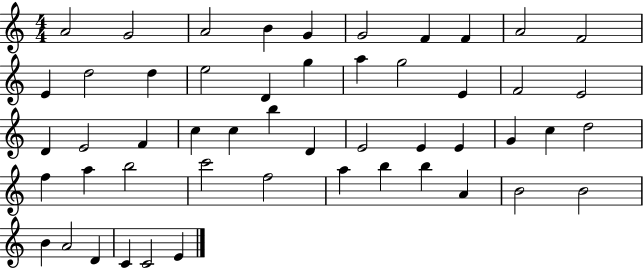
X:1
T:
M:4/4
L:1/8
K:C
A4 G4 | A4 B2 G2 | G4 F2 F2 | A4 F4 |
E2 d4 d2 | e4 D2 g2 | a2 g4 E2 | F4 E4 |
D2 E4 F2 | c2 c2 b2 D2 | E4 E2 E2 | G2 c2 d4 |
f2 a2 b4 | c'4 f4 | a2 b2 b2 A2 | B4 B4 |
B2 A4 D2 | C2 C4 E2 |]